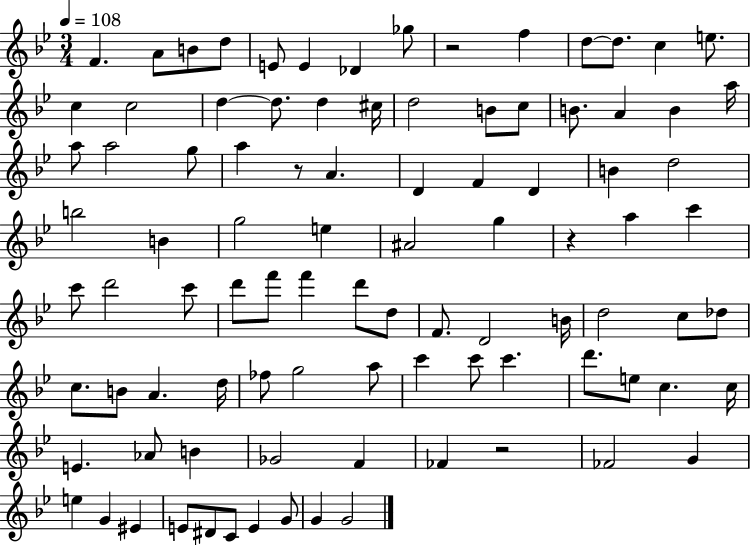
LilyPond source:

{
  \clef treble
  \numericTimeSignature
  \time 3/4
  \key bes \major
  \tempo 4 = 108
  f'4. a'8 b'8 d''8 | e'8 e'4 des'4 ges''8 | r2 f''4 | d''8~ d''8. c''4 e''8. | \break c''4 c''2 | d''4~ d''8. d''4 cis''16 | d''2 b'8 c''8 | b'8. a'4 b'4 a''16 | \break a''8 a''2 g''8 | a''4 r8 a'4. | d'4 f'4 d'4 | b'4 d''2 | \break b''2 b'4 | g''2 e''4 | ais'2 g''4 | r4 a''4 c'''4 | \break c'''8 d'''2 c'''8 | d'''8 f'''8 f'''4 d'''8 d''8 | f'8. d'2 b'16 | d''2 c''8 des''8 | \break c''8. b'8 a'4. d''16 | fes''8 g''2 a''8 | c'''4 c'''8 c'''4. | d'''8. e''8 c''4. c''16 | \break e'4. aes'8 b'4 | ges'2 f'4 | fes'4 r2 | fes'2 g'4 | \break e''4 g'4 eis'4 | e'8 dis'8 c'8 e'4 g'8 | g'4 g'2 | \bar "|."
}